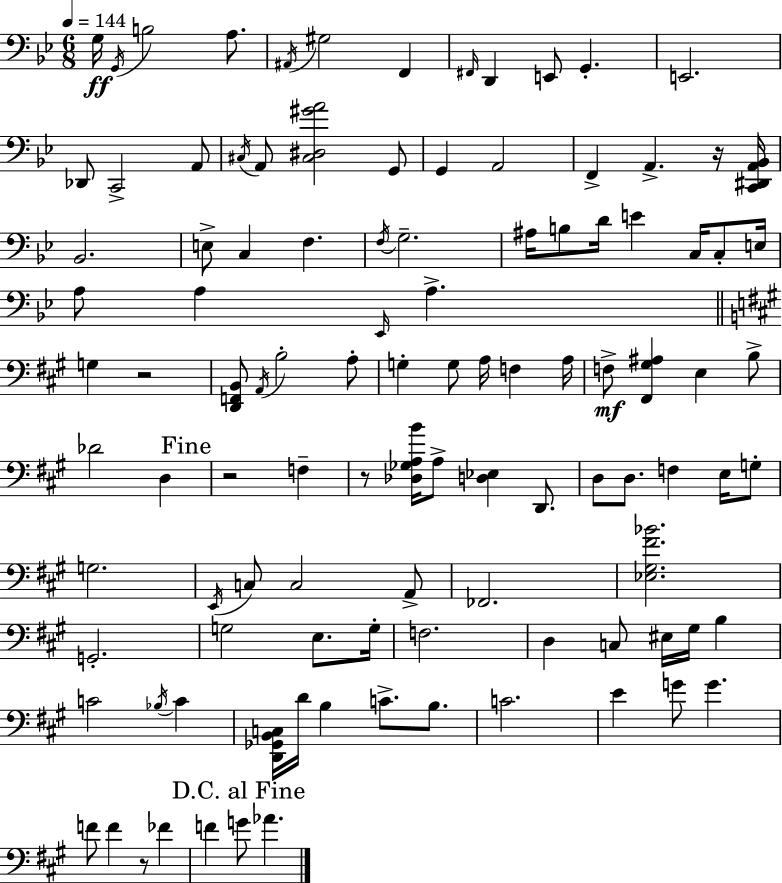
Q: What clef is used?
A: bass